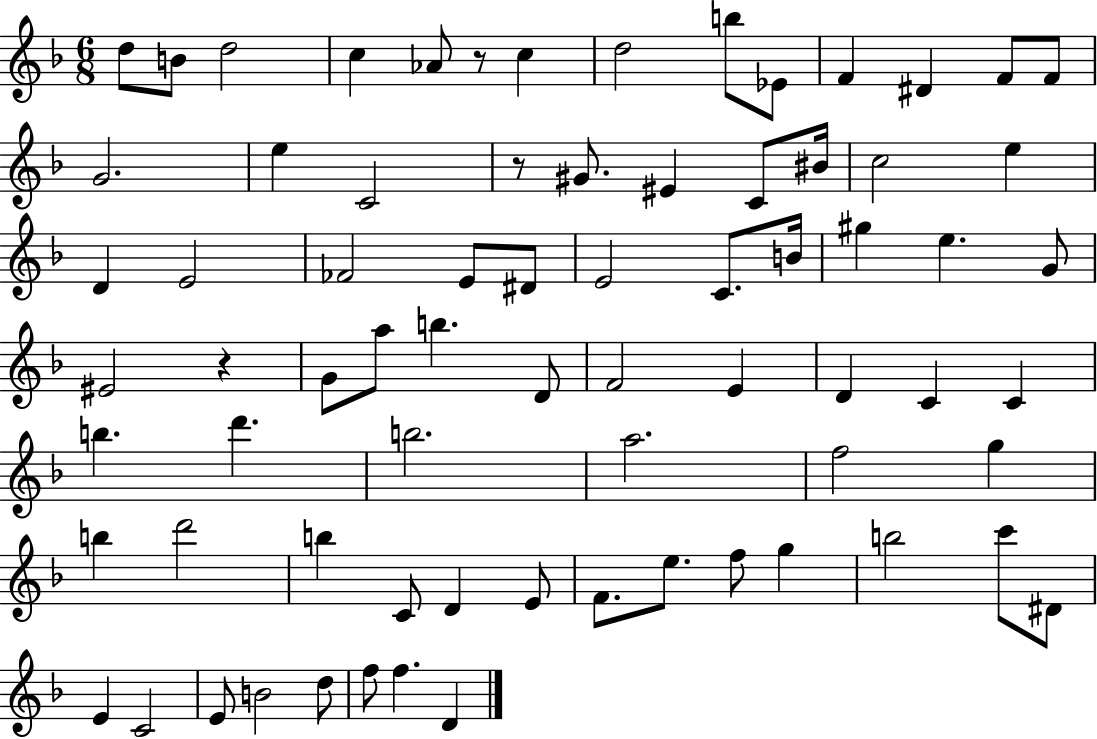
{
  \clef treble
  \numericTimeSignature
  \time 6/8
  \key f \major
  d''8 b'8 d''2 | c''4 aes'8 r8 c''4 | d''2 b''8 ees'8 | f'4 dis'4 f'8 f'8 | \break g'2. | e''4 c'2 | r8 gis'8. eis'4 c'8 bis'16 | c''2 e''4 | \break d'4 e'2 | fes'2 e'8 dis'8 | e'2 c'8. b'16 | gis''4 e''4. g'8 | \break eis'2 r4 | g'8 a''8 b''4. d'8 | f'2 e'4 | d'4 c'4 c'4 | \break b''4. d'''4. | b''2. | a''2. | f''2 g''4 | \break b''4 d'''2 | b''4 c'8 d'4 e'8 | f'8. e''8. f''8 g''4 | b''2 c'''8 dis'8 | \break e'4 c'2 | e'8 b'2 d''8 | f''8 f''4. d'4 | \bar "|."
}